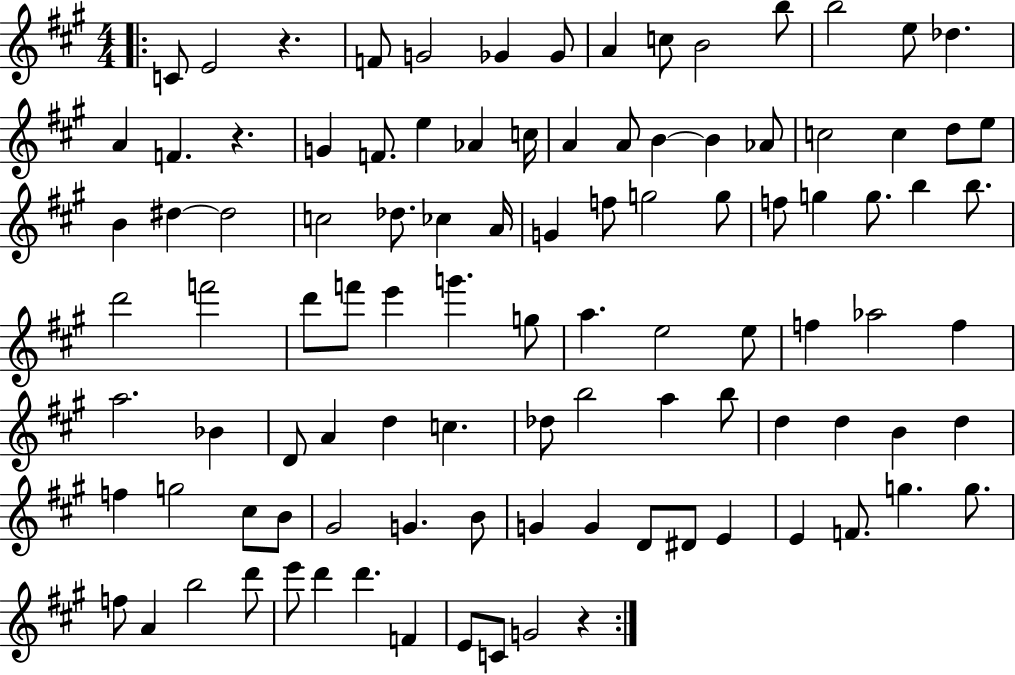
C4/e E4/h R/q. F4/e G4/h Gb4/q Gb4/e A4/q C5/e B4/h B5/e B5/h E5/e Db5/q. A4/q F4/q. R/q. G4/q F4/e. E5/q Ab4/q C5/s A4/q A4/e B4/q B4/q Ab4/e C5/h C5/q D5/e E5/e B4/q D#5/q D#5/h C5/h Db5/e. Cb5/q A4/s G4/q F5/e G5/h G5/e F5/e G5/q G5/e. B5/q B5/e. D6/h F6/h D6/e F6/e E6/q G6/q. G5/e A5/q. E5/h E5/e F5/q Ab5/h F5/q A5/h. Bb4/q D4/e A4/q D5/q C5/q. Db5/e B5/h A5/q B5/e D5/q D5/q B4/q D5/q F5/q G5/h C#5/e B4/e G#4/h G4/q. B4/e G4/q G4/q D4/e D#4/e E4/q E4/q F4/e. G5/q. G5/e. F5/e A4/q B5/h D6/e E6/e D6/q D6/q. F4/q E4/e C4/e G4/h R/q